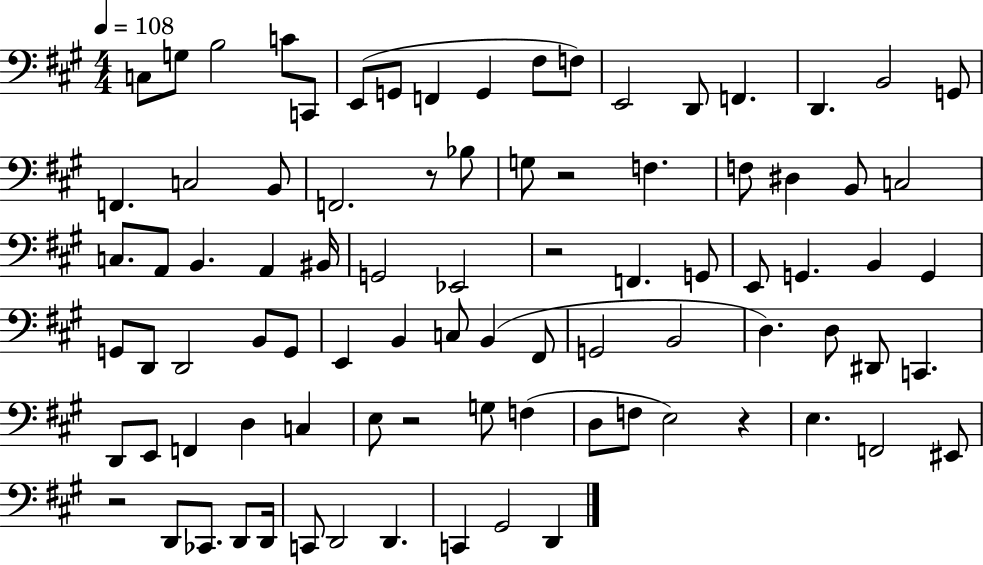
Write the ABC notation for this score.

X:1
T:
M:4/4
L:1/8
Q:1/4=108
K:A clef=bass
=C, =G, B,4 =C =C,, | (E,, =G,, =F,,2 =G,,2 ^F, =F,) | E,,4 D,, =F,,3 | D,,3 B,,4 =G,, |
=F,,3 =C,4 B,, | =F,,6 z _B, | =G, z4 =F,3 | =F, ^D,2 B,, =C,4 |
=C,3/2 A,, B,,3 A,,2 ^B,,/2 | =G,,4 _E,,4 | z4 =F,,3 =G,, | E,, =G,,3 B,,2 =G,,2 |
=G,, D,, D,,4 B,, =G,, | E,,2 B,,2 =C, (B,,2 F,, | =G,,4 B,,4 | D,3) D, ^D,, =C,,3 |
D,, E,, =F,,2 D,2 =C,2 | E, z4 =G, (=F,2 | D, =F, E,4) z2 | E,3 =F,,4 ^E,, |
z4 D,, _C,,3/2 D,, D,,/2 | =C,, D,,4 D,,3 | =C,,2 G,,4 D,,2 |]